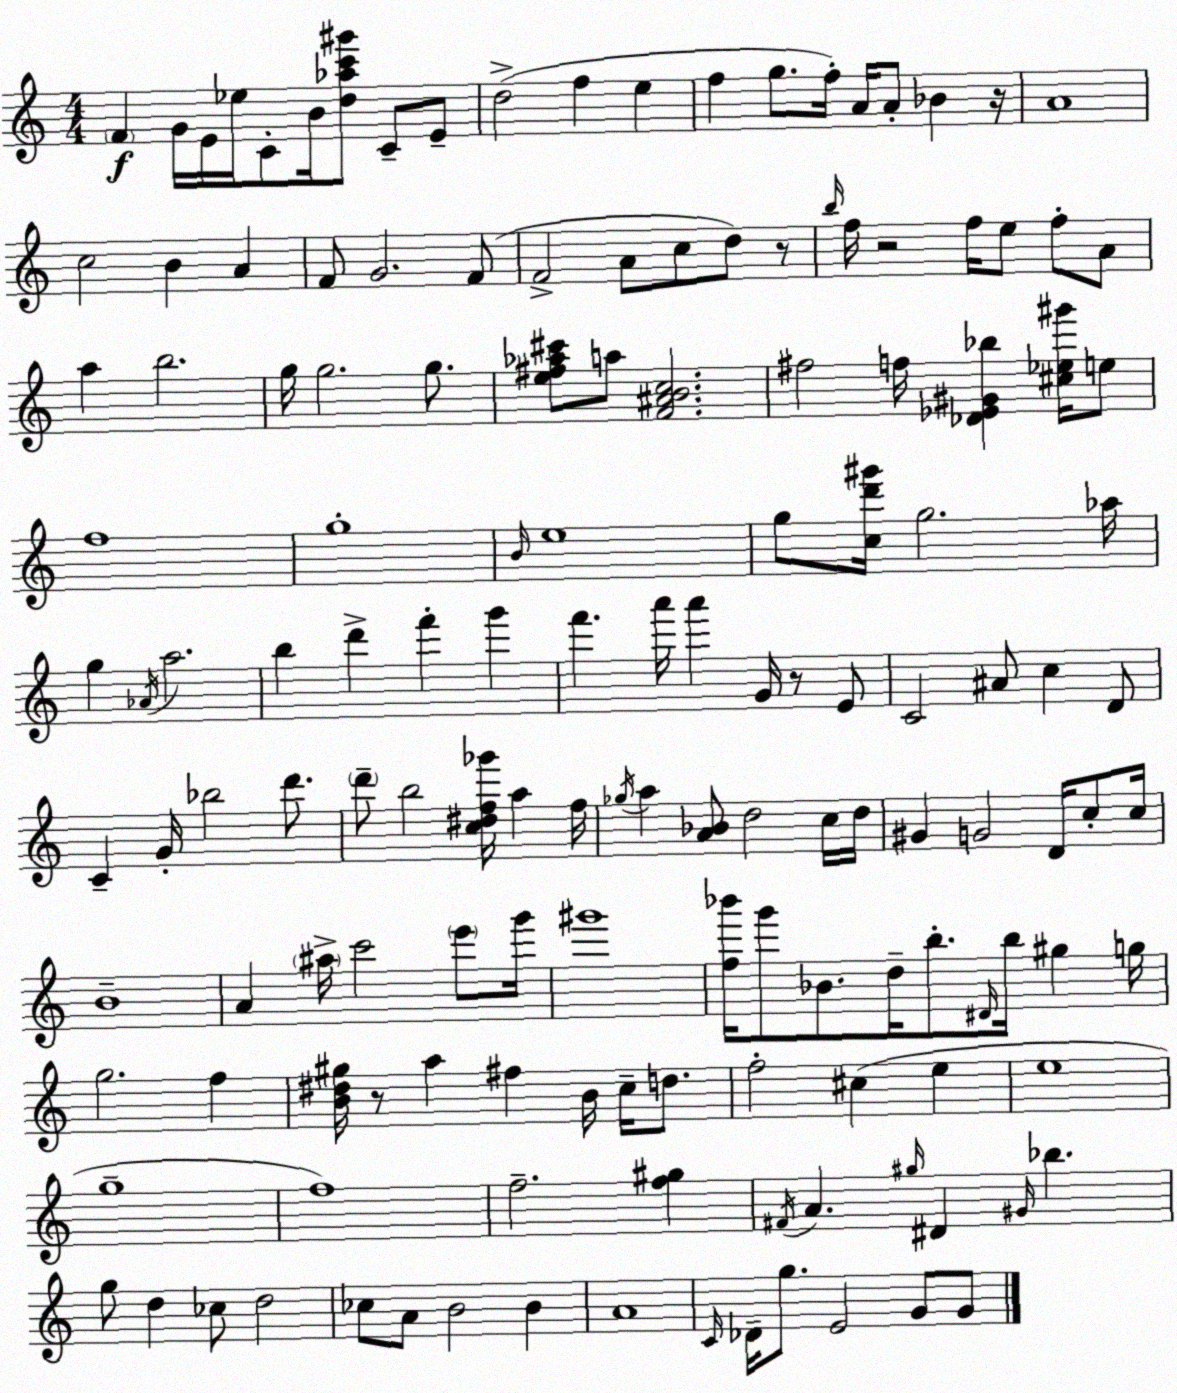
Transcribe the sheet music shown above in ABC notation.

X:1
T:
M:4/4
L:1/8
K:C
!f!F2 G/2 E/2 _e/2 .C B/2 [d_ac'^g'] !tenuto!C !tenuto!=E | (!accent!d4 f2 e2 | f2 g3/2 .f/2) A/2 .A _B2 z/2 | A8 |
c4 B2 A2 | F G6 (F | !accent!F4 A c d) z | {b/2} f/2 z4 f/2 e .f A |
a2 b6 | g/2 g6 g3/2 | [e^f_a^c'] =a [=F^AB=c]6 | ^f4 =f/2 [_D_E^G_b]2 [^c_e^g']/2 =e |
f8 | .g8 | {B/2} e8 | g [cd'^g']/2 =g6 _a/2 |
g2 {/_A/2} =a6 | b2 !accent!d'2 .f'2 g'2 | f'3 a'/2 a'2 G/2 z E | C4 ^A c2 D |
!tenuto!C2 .G/2 _b4 d'3/2 | !tenuto!d' b4 [c^df_g']/2 a2 f/2 | {/_g/2} a2 [A_B] d4 c/2 d/2 | ^G2 =G4 D/2 .c c/2 |
!tenuto!B8 | A2 !accent!^a/2 c'4 e' g'/2 | ^g'8 | [f_b']/2 g' _B3/2 !tenuto!d/2 .=b3/2 {^D/2} =b/2 ^g2 =g/2 |
g6 f2 | [B^d^g]/2 z a2 ^f2 B/2 !tenuto!c/2 =d3/2 | .f4 (^c2 e2 | e8 |
!tenuto!g8 | f8) | !tenuto!f6 [f^g]2 | {/^F/2} A3 {^g/2} ^D2 {^G/2} _b3 |
g d2 _c d4 | _c A B4 B2 | A8 | {C/2} !tenuto!_D/2 g3/2 E4 G G |]